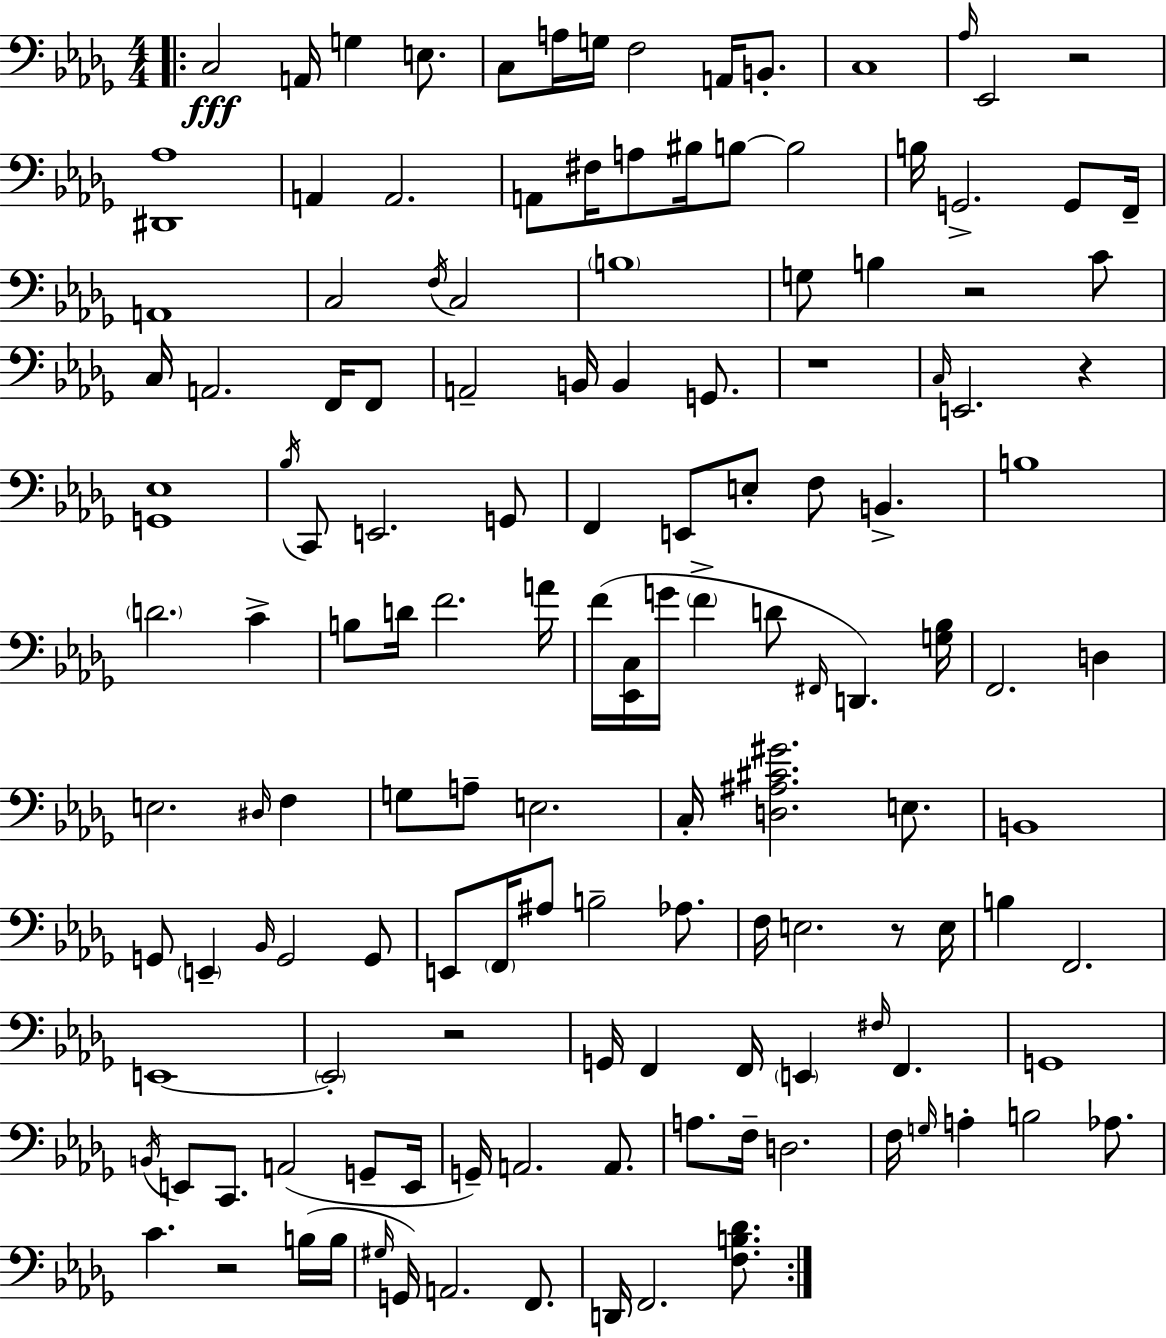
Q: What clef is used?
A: bass